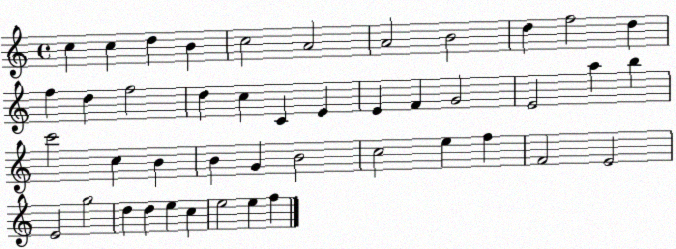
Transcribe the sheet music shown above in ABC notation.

X:1
T:
M:C
L:1/8
K:C
c2 c2 d2 B2 | c4 A4 | A4 B4 | d2 f4 d2 |
f2 d2 f4 | d2 c2 C2 E2 | E2 F2 G4 | E4 a2 b2 |
c'4 c2 B2 | B2 G2 B4 | c4 e2 f2 | F4 E4 |
E4 g4 | d2 d2 e2 c2 | e4 e2 f2 |]